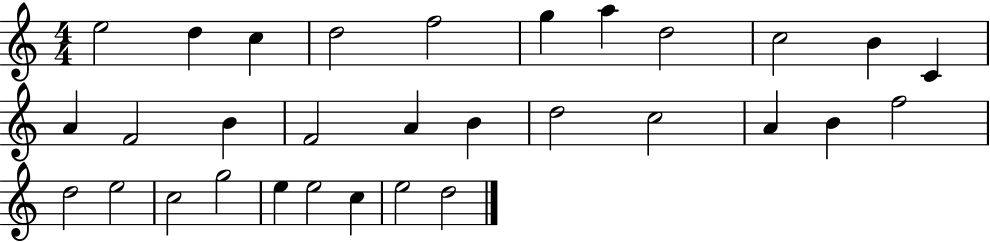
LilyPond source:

{
  \clef treble
  \numericTimeSignature
  \time 4/4
  \key c \major
  e''2 d''4 c''4 | d''2 f''2 | g''4 a''4 d''2 | c''2 b'4 c'4 | \break a'4 f'2 b'4 | f'2 a'4 b'4 | d''2 c''2 | a'4 b'4 f''2 | \break d''2 e''2 | c''2 g''2 | e''4 e''2 c''4 | e''2 d''2 | \break \bar "|."
}